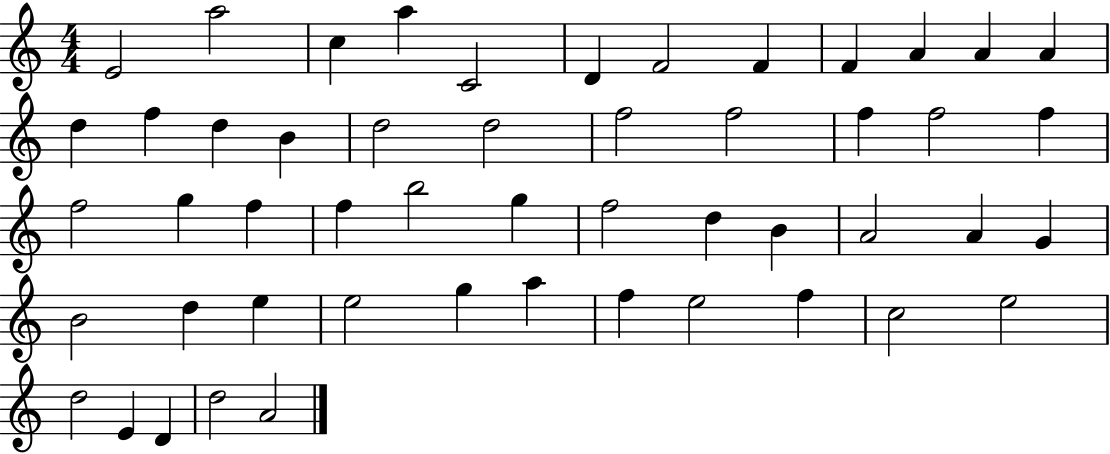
X:1
T:
M:4/4
L:1/8
K:C
E4 a4 | c2 a2 C4 | D2 F4 F2 | F2 A2 A2 A2 |
d2 f2 d2 B2 | d4 d4 | f4 f4 | f2 f4 f2 |
f4 g2 f2 | f2 b4 g2 | f4 d2 B2 | A4 A2 G2 |
B4 d2 e2 | e4 g2 a2 | f2 e4 f2 | c4 e4 |
d4 E2 D2 | d4 A4 |]